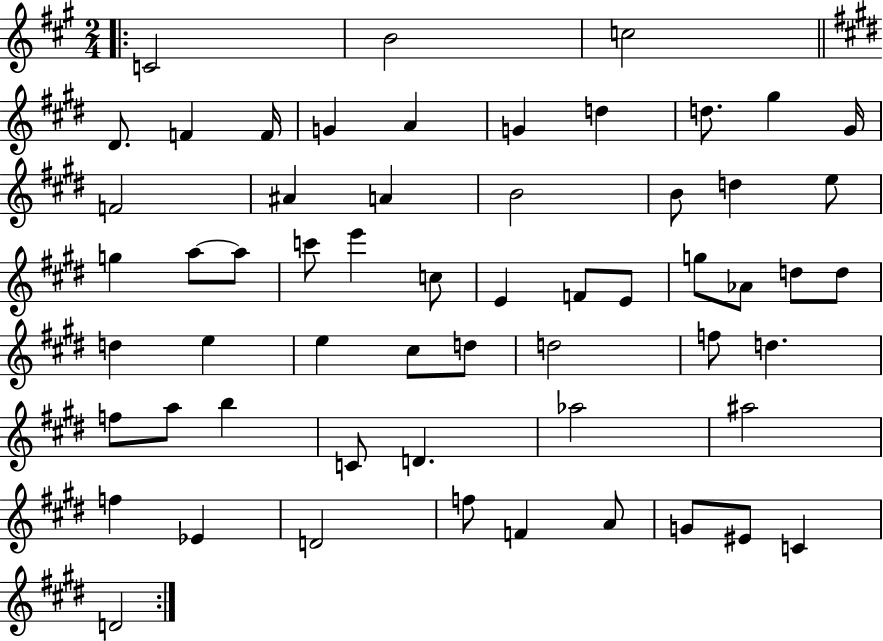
C4/h B4/h C5/h D#4/e. F4/q F4/s G4/q A4/q G4/q D5/q D5/e. G#5/q G#4/s F4/h A#4/q A4/q B4/h B4/e D5/q E5/e G5/q A5/e A5/e C6/e E6/q C5/e E4/q F4/e E4/e G5/e Ab4/e D5/e D5/e D5/q E5/q E5/q C#5/e D5/e D5/h F5/e D5/q. F5/e A5/e B5/q C4/e D4/q. Ab5/h A#5/h F5/q Eb4/q D4/h F5/e F4/q A4/e G4/e E#4/e C4/q D4/h